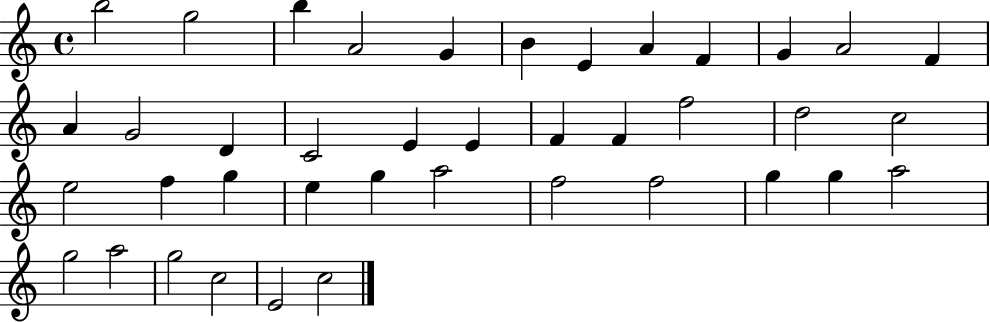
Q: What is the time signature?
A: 4/4